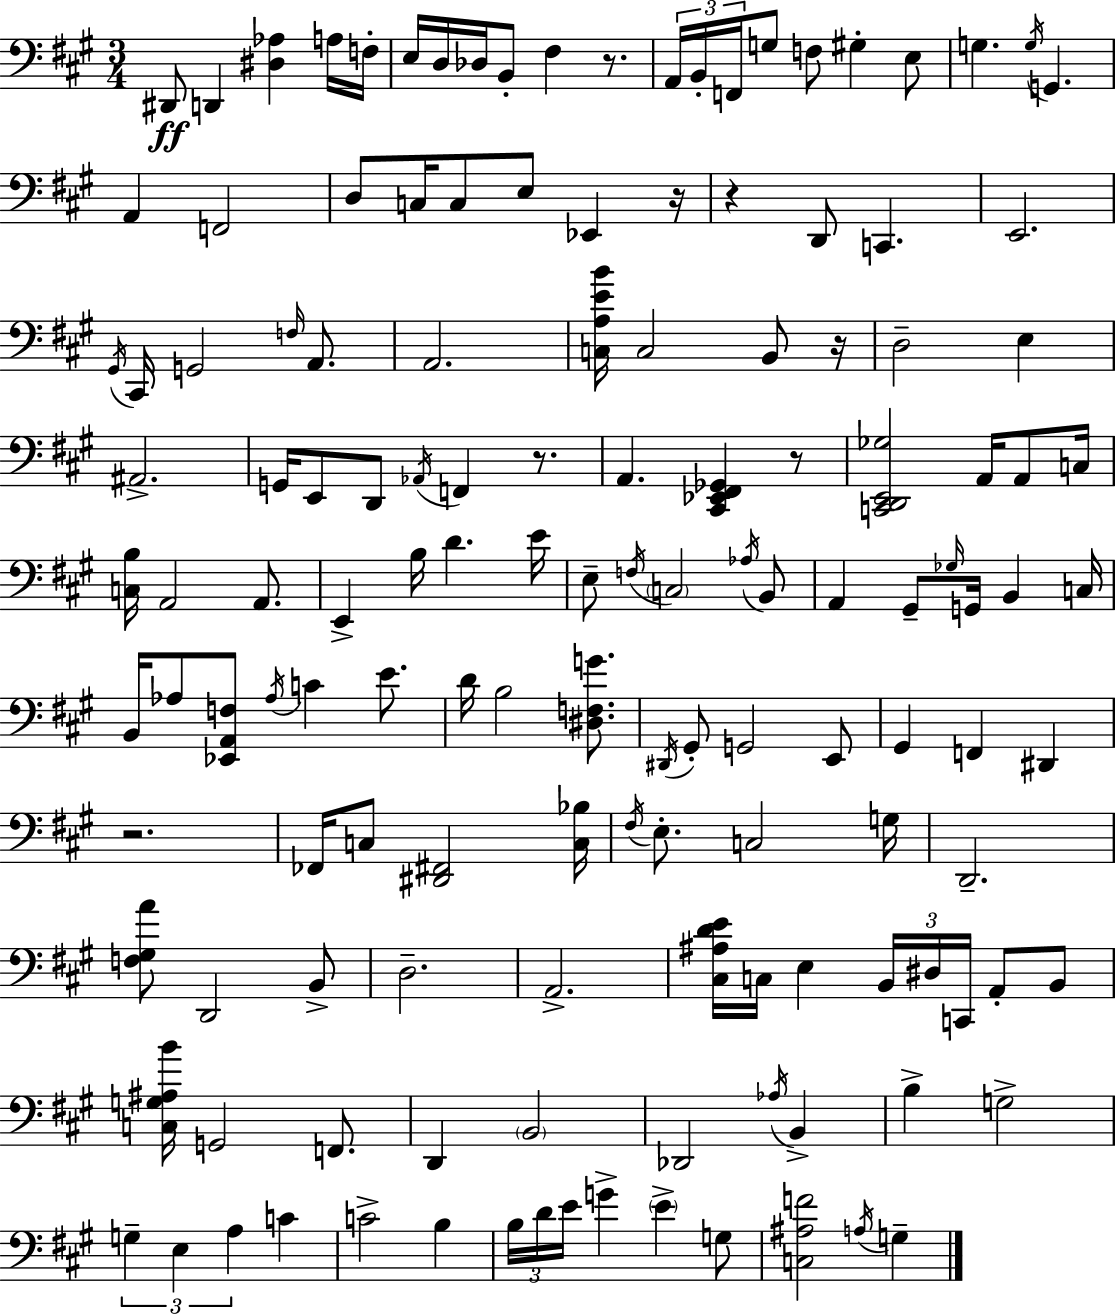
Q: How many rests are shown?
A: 7